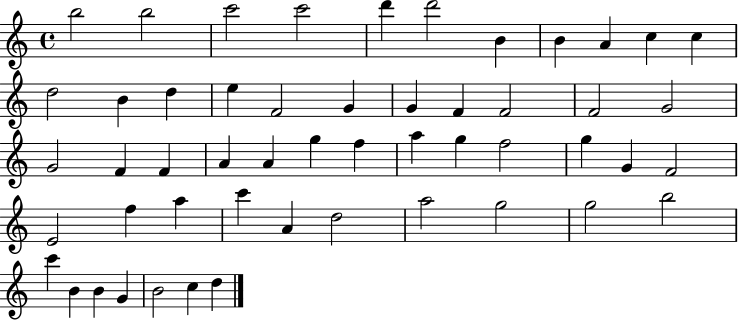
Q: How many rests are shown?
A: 0